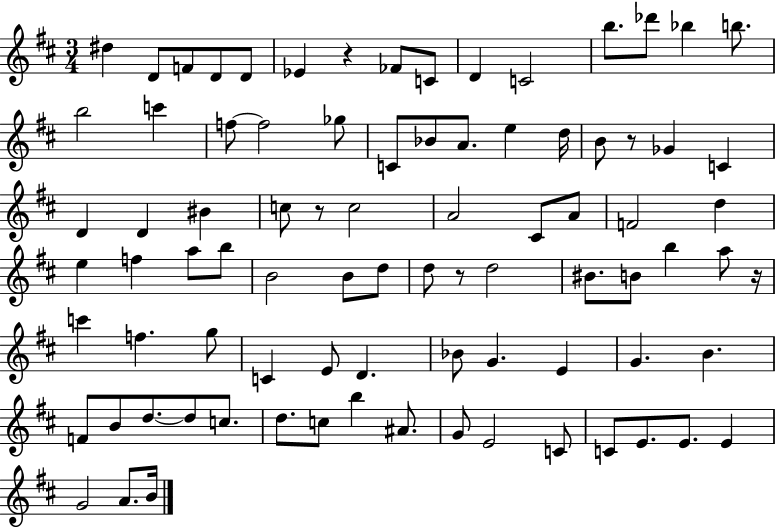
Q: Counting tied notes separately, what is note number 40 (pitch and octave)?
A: A5